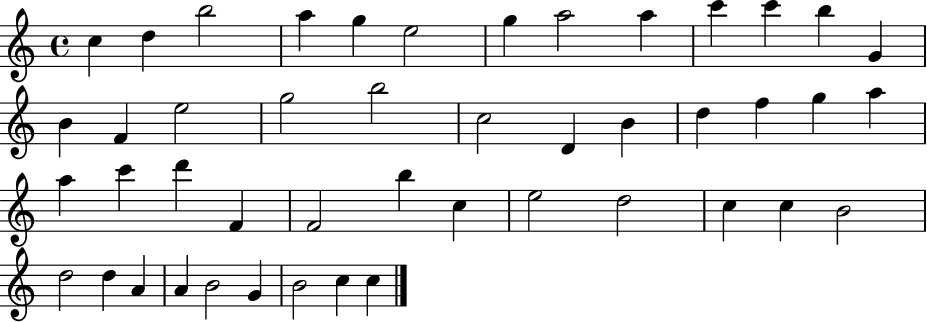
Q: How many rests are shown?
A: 0